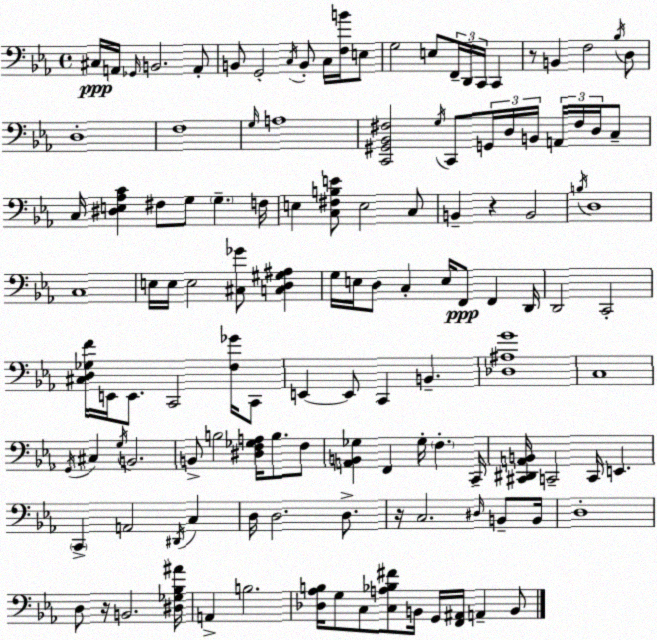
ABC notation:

X:1
T:
M:C
L:1/8
K:Cm clef=bass
!ppp!^C,/2 =A,,/2 {_G,,/2} =B,,6 .=A,, | =B,, .G,,4 {/C,/2} .=B,, C,/2 [F,=B]/2 =E, | G,4 =E, (3!tenuto!F,,/2 D,,/2 C,,/2 C,,2 | z =B,,2 F,4 {/_B,/2} D, |
.D,8 | F,8 | {G,/2} =A,8 | [C,,^G,,B,,^F,]4 {/=G,/2} C,, (3=G,,/2 D,/2 =B,,/2 (3=A,,/2 ^F,/2 D,/2 !tenuto!C, |
C,/2 [^D,=E,A,C]2 ^F, G, !tenuto!G,3 =F,/2 | =E,2 [C,^F,=B,=E] =E,4 C, | !tenuto!=B,,2 z2 =B,,4 | {/=B,/2} D,8 |
C,8 | =E,/2 =E,/2 =E,4 [^C,_G] [=C,D,^G,^A,]2 | G,/2 =E,/2 D, .C,2 =E,/2 !ppp!F,, F,,2 D,,/2 | D,,4 .C,,4 |
[^C,D,_G,F]/2 =E,,/2 =E,,3/2 =C,,4 [F,_G]/2 =C,, | =E,,2- =E,, C,,2 !tenuto!=B,,3 | [_D,^A,G]8 | C,8 |
{/G,,/2} ^C,2 {/G,/2} =B,,6 | !accent!=B,, =B,4 [^D,F,_G,=A,]/2 =B,3/2 F, | [=A,,=B,,_G,]2 F,,2 ._G,/2 .F,3 !tenuto!C,,/2 | [^C,,^D,,=A,,=B,,]/2 !tenuto!=C,,4 =C,,/2 =E,,3 |
!accent!C,,2 =A,,4 {/^D,,/2} C,2 | D,/2 D,6 !accent!D,3/2 | z/2 C,6 {^D,/2} !tenuto!=B,, =B,,/2 | .D,8 |
D, z/2 =B,,6 [^D,_G,_B,^A]/2 | !accent!=A,,2 =B,6 | [_D,A,=B,]/2 G, C, [C,=A,_B,^F] =B,,/2 G,,/2 [=F,,^A,,]/2 !tenuto!=A,,2 =B,, |]